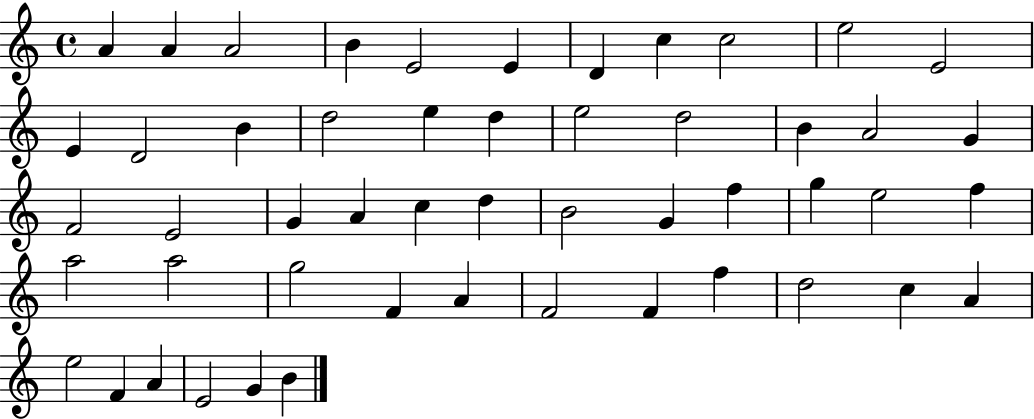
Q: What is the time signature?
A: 4/4